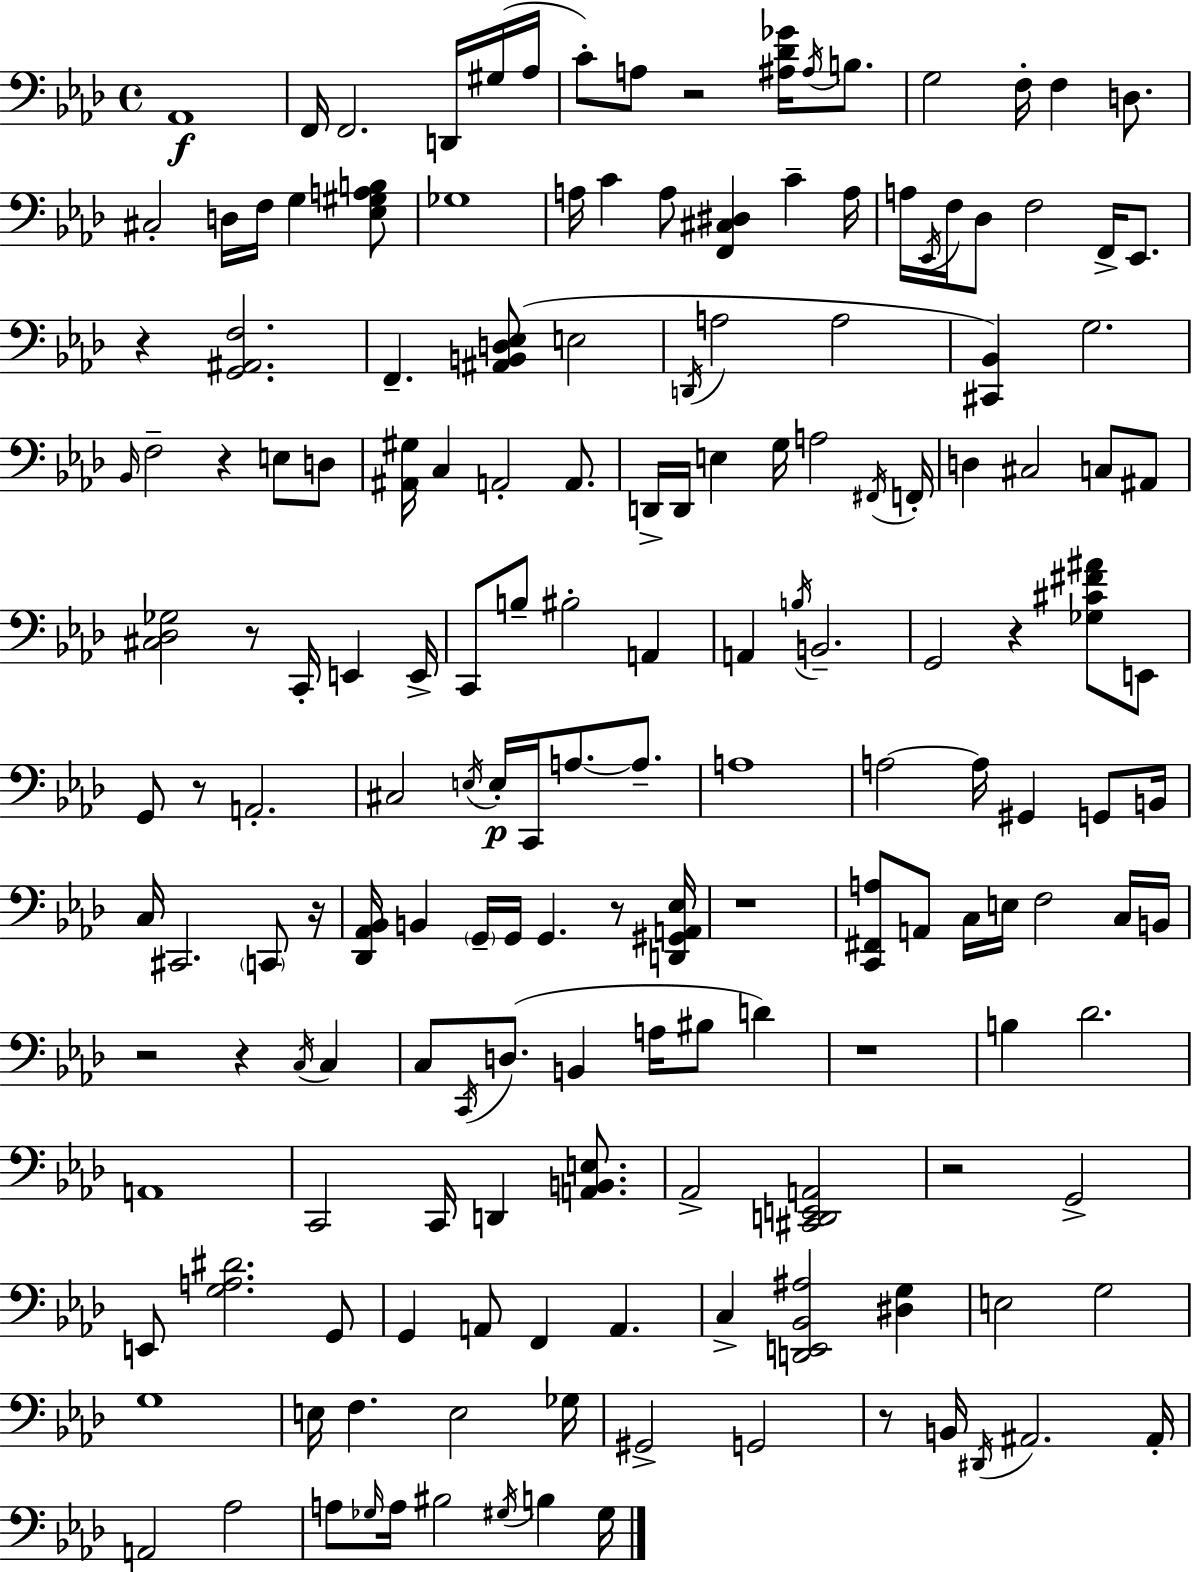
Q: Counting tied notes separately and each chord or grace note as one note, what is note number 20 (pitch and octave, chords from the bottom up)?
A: [Eb3,G#3,A3,B3]